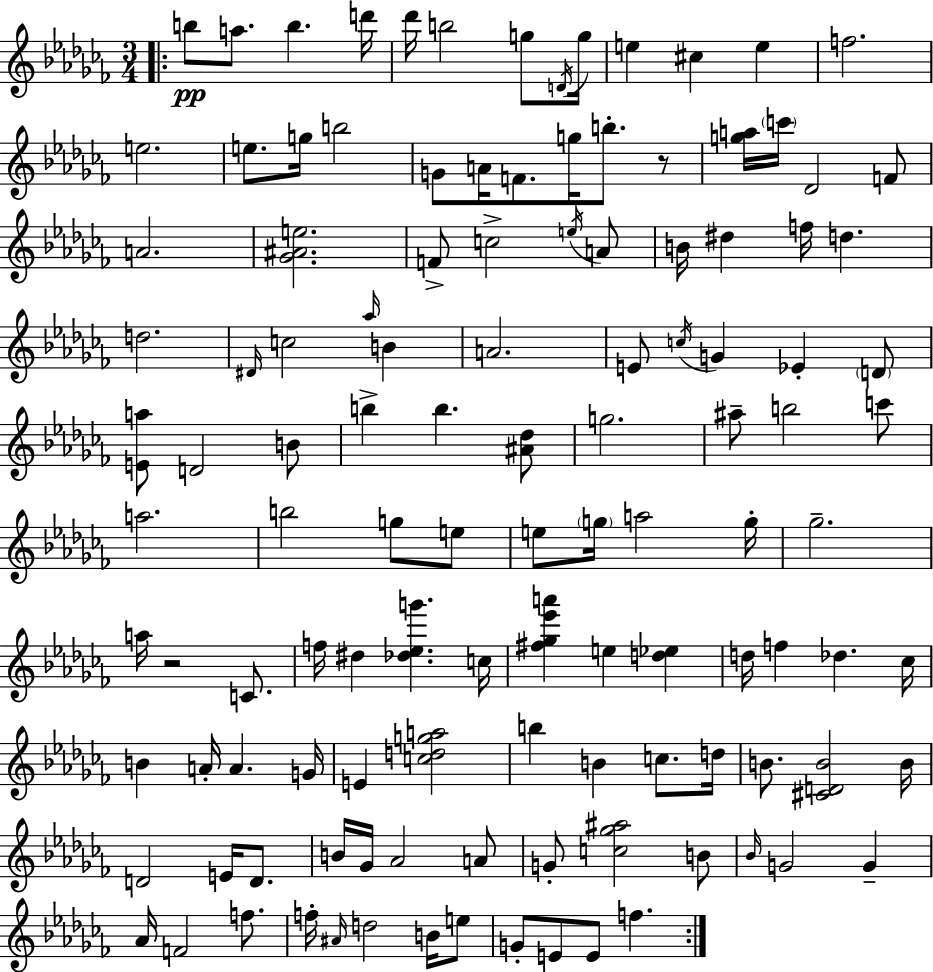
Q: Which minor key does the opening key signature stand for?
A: Ab minor